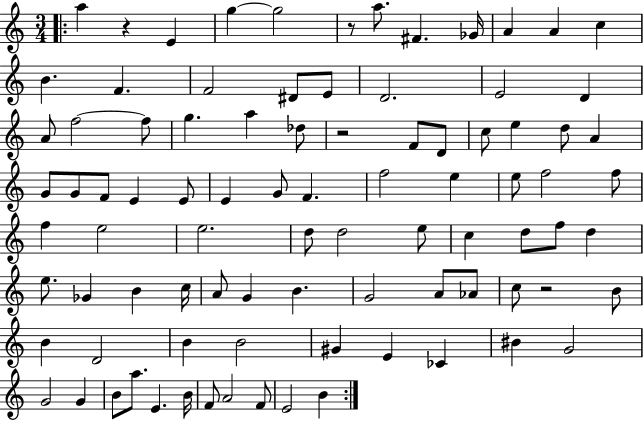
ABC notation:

X:1
T:
M:3/4
L:1/8
K:C
|: a2 z2 E2 | g2- g4 | z a3/2 ^F3 _G/2 | A2 A2 c2 |
B3 F3 | F4 ^D E | D6 | E4 D2 |
A f4- f | g3 a2 _d | z4 F D | c e2 d A2 |
G G F E2 E | E2 G F3 | f4 e2 | e f4 f |
f2 e4 | e6 | d d4 e | c2 d f d2 |
e3/2 _G2 B2 c/2 | A G2 B3 | G4 A _A | c z4 B |
B2 D4 | B2 B4 | ^G2 E2 _C2 | ^B2 G4 |
G4 G2 | B a3/2 E3 B/2 | F A4 F | E4 B2 :|